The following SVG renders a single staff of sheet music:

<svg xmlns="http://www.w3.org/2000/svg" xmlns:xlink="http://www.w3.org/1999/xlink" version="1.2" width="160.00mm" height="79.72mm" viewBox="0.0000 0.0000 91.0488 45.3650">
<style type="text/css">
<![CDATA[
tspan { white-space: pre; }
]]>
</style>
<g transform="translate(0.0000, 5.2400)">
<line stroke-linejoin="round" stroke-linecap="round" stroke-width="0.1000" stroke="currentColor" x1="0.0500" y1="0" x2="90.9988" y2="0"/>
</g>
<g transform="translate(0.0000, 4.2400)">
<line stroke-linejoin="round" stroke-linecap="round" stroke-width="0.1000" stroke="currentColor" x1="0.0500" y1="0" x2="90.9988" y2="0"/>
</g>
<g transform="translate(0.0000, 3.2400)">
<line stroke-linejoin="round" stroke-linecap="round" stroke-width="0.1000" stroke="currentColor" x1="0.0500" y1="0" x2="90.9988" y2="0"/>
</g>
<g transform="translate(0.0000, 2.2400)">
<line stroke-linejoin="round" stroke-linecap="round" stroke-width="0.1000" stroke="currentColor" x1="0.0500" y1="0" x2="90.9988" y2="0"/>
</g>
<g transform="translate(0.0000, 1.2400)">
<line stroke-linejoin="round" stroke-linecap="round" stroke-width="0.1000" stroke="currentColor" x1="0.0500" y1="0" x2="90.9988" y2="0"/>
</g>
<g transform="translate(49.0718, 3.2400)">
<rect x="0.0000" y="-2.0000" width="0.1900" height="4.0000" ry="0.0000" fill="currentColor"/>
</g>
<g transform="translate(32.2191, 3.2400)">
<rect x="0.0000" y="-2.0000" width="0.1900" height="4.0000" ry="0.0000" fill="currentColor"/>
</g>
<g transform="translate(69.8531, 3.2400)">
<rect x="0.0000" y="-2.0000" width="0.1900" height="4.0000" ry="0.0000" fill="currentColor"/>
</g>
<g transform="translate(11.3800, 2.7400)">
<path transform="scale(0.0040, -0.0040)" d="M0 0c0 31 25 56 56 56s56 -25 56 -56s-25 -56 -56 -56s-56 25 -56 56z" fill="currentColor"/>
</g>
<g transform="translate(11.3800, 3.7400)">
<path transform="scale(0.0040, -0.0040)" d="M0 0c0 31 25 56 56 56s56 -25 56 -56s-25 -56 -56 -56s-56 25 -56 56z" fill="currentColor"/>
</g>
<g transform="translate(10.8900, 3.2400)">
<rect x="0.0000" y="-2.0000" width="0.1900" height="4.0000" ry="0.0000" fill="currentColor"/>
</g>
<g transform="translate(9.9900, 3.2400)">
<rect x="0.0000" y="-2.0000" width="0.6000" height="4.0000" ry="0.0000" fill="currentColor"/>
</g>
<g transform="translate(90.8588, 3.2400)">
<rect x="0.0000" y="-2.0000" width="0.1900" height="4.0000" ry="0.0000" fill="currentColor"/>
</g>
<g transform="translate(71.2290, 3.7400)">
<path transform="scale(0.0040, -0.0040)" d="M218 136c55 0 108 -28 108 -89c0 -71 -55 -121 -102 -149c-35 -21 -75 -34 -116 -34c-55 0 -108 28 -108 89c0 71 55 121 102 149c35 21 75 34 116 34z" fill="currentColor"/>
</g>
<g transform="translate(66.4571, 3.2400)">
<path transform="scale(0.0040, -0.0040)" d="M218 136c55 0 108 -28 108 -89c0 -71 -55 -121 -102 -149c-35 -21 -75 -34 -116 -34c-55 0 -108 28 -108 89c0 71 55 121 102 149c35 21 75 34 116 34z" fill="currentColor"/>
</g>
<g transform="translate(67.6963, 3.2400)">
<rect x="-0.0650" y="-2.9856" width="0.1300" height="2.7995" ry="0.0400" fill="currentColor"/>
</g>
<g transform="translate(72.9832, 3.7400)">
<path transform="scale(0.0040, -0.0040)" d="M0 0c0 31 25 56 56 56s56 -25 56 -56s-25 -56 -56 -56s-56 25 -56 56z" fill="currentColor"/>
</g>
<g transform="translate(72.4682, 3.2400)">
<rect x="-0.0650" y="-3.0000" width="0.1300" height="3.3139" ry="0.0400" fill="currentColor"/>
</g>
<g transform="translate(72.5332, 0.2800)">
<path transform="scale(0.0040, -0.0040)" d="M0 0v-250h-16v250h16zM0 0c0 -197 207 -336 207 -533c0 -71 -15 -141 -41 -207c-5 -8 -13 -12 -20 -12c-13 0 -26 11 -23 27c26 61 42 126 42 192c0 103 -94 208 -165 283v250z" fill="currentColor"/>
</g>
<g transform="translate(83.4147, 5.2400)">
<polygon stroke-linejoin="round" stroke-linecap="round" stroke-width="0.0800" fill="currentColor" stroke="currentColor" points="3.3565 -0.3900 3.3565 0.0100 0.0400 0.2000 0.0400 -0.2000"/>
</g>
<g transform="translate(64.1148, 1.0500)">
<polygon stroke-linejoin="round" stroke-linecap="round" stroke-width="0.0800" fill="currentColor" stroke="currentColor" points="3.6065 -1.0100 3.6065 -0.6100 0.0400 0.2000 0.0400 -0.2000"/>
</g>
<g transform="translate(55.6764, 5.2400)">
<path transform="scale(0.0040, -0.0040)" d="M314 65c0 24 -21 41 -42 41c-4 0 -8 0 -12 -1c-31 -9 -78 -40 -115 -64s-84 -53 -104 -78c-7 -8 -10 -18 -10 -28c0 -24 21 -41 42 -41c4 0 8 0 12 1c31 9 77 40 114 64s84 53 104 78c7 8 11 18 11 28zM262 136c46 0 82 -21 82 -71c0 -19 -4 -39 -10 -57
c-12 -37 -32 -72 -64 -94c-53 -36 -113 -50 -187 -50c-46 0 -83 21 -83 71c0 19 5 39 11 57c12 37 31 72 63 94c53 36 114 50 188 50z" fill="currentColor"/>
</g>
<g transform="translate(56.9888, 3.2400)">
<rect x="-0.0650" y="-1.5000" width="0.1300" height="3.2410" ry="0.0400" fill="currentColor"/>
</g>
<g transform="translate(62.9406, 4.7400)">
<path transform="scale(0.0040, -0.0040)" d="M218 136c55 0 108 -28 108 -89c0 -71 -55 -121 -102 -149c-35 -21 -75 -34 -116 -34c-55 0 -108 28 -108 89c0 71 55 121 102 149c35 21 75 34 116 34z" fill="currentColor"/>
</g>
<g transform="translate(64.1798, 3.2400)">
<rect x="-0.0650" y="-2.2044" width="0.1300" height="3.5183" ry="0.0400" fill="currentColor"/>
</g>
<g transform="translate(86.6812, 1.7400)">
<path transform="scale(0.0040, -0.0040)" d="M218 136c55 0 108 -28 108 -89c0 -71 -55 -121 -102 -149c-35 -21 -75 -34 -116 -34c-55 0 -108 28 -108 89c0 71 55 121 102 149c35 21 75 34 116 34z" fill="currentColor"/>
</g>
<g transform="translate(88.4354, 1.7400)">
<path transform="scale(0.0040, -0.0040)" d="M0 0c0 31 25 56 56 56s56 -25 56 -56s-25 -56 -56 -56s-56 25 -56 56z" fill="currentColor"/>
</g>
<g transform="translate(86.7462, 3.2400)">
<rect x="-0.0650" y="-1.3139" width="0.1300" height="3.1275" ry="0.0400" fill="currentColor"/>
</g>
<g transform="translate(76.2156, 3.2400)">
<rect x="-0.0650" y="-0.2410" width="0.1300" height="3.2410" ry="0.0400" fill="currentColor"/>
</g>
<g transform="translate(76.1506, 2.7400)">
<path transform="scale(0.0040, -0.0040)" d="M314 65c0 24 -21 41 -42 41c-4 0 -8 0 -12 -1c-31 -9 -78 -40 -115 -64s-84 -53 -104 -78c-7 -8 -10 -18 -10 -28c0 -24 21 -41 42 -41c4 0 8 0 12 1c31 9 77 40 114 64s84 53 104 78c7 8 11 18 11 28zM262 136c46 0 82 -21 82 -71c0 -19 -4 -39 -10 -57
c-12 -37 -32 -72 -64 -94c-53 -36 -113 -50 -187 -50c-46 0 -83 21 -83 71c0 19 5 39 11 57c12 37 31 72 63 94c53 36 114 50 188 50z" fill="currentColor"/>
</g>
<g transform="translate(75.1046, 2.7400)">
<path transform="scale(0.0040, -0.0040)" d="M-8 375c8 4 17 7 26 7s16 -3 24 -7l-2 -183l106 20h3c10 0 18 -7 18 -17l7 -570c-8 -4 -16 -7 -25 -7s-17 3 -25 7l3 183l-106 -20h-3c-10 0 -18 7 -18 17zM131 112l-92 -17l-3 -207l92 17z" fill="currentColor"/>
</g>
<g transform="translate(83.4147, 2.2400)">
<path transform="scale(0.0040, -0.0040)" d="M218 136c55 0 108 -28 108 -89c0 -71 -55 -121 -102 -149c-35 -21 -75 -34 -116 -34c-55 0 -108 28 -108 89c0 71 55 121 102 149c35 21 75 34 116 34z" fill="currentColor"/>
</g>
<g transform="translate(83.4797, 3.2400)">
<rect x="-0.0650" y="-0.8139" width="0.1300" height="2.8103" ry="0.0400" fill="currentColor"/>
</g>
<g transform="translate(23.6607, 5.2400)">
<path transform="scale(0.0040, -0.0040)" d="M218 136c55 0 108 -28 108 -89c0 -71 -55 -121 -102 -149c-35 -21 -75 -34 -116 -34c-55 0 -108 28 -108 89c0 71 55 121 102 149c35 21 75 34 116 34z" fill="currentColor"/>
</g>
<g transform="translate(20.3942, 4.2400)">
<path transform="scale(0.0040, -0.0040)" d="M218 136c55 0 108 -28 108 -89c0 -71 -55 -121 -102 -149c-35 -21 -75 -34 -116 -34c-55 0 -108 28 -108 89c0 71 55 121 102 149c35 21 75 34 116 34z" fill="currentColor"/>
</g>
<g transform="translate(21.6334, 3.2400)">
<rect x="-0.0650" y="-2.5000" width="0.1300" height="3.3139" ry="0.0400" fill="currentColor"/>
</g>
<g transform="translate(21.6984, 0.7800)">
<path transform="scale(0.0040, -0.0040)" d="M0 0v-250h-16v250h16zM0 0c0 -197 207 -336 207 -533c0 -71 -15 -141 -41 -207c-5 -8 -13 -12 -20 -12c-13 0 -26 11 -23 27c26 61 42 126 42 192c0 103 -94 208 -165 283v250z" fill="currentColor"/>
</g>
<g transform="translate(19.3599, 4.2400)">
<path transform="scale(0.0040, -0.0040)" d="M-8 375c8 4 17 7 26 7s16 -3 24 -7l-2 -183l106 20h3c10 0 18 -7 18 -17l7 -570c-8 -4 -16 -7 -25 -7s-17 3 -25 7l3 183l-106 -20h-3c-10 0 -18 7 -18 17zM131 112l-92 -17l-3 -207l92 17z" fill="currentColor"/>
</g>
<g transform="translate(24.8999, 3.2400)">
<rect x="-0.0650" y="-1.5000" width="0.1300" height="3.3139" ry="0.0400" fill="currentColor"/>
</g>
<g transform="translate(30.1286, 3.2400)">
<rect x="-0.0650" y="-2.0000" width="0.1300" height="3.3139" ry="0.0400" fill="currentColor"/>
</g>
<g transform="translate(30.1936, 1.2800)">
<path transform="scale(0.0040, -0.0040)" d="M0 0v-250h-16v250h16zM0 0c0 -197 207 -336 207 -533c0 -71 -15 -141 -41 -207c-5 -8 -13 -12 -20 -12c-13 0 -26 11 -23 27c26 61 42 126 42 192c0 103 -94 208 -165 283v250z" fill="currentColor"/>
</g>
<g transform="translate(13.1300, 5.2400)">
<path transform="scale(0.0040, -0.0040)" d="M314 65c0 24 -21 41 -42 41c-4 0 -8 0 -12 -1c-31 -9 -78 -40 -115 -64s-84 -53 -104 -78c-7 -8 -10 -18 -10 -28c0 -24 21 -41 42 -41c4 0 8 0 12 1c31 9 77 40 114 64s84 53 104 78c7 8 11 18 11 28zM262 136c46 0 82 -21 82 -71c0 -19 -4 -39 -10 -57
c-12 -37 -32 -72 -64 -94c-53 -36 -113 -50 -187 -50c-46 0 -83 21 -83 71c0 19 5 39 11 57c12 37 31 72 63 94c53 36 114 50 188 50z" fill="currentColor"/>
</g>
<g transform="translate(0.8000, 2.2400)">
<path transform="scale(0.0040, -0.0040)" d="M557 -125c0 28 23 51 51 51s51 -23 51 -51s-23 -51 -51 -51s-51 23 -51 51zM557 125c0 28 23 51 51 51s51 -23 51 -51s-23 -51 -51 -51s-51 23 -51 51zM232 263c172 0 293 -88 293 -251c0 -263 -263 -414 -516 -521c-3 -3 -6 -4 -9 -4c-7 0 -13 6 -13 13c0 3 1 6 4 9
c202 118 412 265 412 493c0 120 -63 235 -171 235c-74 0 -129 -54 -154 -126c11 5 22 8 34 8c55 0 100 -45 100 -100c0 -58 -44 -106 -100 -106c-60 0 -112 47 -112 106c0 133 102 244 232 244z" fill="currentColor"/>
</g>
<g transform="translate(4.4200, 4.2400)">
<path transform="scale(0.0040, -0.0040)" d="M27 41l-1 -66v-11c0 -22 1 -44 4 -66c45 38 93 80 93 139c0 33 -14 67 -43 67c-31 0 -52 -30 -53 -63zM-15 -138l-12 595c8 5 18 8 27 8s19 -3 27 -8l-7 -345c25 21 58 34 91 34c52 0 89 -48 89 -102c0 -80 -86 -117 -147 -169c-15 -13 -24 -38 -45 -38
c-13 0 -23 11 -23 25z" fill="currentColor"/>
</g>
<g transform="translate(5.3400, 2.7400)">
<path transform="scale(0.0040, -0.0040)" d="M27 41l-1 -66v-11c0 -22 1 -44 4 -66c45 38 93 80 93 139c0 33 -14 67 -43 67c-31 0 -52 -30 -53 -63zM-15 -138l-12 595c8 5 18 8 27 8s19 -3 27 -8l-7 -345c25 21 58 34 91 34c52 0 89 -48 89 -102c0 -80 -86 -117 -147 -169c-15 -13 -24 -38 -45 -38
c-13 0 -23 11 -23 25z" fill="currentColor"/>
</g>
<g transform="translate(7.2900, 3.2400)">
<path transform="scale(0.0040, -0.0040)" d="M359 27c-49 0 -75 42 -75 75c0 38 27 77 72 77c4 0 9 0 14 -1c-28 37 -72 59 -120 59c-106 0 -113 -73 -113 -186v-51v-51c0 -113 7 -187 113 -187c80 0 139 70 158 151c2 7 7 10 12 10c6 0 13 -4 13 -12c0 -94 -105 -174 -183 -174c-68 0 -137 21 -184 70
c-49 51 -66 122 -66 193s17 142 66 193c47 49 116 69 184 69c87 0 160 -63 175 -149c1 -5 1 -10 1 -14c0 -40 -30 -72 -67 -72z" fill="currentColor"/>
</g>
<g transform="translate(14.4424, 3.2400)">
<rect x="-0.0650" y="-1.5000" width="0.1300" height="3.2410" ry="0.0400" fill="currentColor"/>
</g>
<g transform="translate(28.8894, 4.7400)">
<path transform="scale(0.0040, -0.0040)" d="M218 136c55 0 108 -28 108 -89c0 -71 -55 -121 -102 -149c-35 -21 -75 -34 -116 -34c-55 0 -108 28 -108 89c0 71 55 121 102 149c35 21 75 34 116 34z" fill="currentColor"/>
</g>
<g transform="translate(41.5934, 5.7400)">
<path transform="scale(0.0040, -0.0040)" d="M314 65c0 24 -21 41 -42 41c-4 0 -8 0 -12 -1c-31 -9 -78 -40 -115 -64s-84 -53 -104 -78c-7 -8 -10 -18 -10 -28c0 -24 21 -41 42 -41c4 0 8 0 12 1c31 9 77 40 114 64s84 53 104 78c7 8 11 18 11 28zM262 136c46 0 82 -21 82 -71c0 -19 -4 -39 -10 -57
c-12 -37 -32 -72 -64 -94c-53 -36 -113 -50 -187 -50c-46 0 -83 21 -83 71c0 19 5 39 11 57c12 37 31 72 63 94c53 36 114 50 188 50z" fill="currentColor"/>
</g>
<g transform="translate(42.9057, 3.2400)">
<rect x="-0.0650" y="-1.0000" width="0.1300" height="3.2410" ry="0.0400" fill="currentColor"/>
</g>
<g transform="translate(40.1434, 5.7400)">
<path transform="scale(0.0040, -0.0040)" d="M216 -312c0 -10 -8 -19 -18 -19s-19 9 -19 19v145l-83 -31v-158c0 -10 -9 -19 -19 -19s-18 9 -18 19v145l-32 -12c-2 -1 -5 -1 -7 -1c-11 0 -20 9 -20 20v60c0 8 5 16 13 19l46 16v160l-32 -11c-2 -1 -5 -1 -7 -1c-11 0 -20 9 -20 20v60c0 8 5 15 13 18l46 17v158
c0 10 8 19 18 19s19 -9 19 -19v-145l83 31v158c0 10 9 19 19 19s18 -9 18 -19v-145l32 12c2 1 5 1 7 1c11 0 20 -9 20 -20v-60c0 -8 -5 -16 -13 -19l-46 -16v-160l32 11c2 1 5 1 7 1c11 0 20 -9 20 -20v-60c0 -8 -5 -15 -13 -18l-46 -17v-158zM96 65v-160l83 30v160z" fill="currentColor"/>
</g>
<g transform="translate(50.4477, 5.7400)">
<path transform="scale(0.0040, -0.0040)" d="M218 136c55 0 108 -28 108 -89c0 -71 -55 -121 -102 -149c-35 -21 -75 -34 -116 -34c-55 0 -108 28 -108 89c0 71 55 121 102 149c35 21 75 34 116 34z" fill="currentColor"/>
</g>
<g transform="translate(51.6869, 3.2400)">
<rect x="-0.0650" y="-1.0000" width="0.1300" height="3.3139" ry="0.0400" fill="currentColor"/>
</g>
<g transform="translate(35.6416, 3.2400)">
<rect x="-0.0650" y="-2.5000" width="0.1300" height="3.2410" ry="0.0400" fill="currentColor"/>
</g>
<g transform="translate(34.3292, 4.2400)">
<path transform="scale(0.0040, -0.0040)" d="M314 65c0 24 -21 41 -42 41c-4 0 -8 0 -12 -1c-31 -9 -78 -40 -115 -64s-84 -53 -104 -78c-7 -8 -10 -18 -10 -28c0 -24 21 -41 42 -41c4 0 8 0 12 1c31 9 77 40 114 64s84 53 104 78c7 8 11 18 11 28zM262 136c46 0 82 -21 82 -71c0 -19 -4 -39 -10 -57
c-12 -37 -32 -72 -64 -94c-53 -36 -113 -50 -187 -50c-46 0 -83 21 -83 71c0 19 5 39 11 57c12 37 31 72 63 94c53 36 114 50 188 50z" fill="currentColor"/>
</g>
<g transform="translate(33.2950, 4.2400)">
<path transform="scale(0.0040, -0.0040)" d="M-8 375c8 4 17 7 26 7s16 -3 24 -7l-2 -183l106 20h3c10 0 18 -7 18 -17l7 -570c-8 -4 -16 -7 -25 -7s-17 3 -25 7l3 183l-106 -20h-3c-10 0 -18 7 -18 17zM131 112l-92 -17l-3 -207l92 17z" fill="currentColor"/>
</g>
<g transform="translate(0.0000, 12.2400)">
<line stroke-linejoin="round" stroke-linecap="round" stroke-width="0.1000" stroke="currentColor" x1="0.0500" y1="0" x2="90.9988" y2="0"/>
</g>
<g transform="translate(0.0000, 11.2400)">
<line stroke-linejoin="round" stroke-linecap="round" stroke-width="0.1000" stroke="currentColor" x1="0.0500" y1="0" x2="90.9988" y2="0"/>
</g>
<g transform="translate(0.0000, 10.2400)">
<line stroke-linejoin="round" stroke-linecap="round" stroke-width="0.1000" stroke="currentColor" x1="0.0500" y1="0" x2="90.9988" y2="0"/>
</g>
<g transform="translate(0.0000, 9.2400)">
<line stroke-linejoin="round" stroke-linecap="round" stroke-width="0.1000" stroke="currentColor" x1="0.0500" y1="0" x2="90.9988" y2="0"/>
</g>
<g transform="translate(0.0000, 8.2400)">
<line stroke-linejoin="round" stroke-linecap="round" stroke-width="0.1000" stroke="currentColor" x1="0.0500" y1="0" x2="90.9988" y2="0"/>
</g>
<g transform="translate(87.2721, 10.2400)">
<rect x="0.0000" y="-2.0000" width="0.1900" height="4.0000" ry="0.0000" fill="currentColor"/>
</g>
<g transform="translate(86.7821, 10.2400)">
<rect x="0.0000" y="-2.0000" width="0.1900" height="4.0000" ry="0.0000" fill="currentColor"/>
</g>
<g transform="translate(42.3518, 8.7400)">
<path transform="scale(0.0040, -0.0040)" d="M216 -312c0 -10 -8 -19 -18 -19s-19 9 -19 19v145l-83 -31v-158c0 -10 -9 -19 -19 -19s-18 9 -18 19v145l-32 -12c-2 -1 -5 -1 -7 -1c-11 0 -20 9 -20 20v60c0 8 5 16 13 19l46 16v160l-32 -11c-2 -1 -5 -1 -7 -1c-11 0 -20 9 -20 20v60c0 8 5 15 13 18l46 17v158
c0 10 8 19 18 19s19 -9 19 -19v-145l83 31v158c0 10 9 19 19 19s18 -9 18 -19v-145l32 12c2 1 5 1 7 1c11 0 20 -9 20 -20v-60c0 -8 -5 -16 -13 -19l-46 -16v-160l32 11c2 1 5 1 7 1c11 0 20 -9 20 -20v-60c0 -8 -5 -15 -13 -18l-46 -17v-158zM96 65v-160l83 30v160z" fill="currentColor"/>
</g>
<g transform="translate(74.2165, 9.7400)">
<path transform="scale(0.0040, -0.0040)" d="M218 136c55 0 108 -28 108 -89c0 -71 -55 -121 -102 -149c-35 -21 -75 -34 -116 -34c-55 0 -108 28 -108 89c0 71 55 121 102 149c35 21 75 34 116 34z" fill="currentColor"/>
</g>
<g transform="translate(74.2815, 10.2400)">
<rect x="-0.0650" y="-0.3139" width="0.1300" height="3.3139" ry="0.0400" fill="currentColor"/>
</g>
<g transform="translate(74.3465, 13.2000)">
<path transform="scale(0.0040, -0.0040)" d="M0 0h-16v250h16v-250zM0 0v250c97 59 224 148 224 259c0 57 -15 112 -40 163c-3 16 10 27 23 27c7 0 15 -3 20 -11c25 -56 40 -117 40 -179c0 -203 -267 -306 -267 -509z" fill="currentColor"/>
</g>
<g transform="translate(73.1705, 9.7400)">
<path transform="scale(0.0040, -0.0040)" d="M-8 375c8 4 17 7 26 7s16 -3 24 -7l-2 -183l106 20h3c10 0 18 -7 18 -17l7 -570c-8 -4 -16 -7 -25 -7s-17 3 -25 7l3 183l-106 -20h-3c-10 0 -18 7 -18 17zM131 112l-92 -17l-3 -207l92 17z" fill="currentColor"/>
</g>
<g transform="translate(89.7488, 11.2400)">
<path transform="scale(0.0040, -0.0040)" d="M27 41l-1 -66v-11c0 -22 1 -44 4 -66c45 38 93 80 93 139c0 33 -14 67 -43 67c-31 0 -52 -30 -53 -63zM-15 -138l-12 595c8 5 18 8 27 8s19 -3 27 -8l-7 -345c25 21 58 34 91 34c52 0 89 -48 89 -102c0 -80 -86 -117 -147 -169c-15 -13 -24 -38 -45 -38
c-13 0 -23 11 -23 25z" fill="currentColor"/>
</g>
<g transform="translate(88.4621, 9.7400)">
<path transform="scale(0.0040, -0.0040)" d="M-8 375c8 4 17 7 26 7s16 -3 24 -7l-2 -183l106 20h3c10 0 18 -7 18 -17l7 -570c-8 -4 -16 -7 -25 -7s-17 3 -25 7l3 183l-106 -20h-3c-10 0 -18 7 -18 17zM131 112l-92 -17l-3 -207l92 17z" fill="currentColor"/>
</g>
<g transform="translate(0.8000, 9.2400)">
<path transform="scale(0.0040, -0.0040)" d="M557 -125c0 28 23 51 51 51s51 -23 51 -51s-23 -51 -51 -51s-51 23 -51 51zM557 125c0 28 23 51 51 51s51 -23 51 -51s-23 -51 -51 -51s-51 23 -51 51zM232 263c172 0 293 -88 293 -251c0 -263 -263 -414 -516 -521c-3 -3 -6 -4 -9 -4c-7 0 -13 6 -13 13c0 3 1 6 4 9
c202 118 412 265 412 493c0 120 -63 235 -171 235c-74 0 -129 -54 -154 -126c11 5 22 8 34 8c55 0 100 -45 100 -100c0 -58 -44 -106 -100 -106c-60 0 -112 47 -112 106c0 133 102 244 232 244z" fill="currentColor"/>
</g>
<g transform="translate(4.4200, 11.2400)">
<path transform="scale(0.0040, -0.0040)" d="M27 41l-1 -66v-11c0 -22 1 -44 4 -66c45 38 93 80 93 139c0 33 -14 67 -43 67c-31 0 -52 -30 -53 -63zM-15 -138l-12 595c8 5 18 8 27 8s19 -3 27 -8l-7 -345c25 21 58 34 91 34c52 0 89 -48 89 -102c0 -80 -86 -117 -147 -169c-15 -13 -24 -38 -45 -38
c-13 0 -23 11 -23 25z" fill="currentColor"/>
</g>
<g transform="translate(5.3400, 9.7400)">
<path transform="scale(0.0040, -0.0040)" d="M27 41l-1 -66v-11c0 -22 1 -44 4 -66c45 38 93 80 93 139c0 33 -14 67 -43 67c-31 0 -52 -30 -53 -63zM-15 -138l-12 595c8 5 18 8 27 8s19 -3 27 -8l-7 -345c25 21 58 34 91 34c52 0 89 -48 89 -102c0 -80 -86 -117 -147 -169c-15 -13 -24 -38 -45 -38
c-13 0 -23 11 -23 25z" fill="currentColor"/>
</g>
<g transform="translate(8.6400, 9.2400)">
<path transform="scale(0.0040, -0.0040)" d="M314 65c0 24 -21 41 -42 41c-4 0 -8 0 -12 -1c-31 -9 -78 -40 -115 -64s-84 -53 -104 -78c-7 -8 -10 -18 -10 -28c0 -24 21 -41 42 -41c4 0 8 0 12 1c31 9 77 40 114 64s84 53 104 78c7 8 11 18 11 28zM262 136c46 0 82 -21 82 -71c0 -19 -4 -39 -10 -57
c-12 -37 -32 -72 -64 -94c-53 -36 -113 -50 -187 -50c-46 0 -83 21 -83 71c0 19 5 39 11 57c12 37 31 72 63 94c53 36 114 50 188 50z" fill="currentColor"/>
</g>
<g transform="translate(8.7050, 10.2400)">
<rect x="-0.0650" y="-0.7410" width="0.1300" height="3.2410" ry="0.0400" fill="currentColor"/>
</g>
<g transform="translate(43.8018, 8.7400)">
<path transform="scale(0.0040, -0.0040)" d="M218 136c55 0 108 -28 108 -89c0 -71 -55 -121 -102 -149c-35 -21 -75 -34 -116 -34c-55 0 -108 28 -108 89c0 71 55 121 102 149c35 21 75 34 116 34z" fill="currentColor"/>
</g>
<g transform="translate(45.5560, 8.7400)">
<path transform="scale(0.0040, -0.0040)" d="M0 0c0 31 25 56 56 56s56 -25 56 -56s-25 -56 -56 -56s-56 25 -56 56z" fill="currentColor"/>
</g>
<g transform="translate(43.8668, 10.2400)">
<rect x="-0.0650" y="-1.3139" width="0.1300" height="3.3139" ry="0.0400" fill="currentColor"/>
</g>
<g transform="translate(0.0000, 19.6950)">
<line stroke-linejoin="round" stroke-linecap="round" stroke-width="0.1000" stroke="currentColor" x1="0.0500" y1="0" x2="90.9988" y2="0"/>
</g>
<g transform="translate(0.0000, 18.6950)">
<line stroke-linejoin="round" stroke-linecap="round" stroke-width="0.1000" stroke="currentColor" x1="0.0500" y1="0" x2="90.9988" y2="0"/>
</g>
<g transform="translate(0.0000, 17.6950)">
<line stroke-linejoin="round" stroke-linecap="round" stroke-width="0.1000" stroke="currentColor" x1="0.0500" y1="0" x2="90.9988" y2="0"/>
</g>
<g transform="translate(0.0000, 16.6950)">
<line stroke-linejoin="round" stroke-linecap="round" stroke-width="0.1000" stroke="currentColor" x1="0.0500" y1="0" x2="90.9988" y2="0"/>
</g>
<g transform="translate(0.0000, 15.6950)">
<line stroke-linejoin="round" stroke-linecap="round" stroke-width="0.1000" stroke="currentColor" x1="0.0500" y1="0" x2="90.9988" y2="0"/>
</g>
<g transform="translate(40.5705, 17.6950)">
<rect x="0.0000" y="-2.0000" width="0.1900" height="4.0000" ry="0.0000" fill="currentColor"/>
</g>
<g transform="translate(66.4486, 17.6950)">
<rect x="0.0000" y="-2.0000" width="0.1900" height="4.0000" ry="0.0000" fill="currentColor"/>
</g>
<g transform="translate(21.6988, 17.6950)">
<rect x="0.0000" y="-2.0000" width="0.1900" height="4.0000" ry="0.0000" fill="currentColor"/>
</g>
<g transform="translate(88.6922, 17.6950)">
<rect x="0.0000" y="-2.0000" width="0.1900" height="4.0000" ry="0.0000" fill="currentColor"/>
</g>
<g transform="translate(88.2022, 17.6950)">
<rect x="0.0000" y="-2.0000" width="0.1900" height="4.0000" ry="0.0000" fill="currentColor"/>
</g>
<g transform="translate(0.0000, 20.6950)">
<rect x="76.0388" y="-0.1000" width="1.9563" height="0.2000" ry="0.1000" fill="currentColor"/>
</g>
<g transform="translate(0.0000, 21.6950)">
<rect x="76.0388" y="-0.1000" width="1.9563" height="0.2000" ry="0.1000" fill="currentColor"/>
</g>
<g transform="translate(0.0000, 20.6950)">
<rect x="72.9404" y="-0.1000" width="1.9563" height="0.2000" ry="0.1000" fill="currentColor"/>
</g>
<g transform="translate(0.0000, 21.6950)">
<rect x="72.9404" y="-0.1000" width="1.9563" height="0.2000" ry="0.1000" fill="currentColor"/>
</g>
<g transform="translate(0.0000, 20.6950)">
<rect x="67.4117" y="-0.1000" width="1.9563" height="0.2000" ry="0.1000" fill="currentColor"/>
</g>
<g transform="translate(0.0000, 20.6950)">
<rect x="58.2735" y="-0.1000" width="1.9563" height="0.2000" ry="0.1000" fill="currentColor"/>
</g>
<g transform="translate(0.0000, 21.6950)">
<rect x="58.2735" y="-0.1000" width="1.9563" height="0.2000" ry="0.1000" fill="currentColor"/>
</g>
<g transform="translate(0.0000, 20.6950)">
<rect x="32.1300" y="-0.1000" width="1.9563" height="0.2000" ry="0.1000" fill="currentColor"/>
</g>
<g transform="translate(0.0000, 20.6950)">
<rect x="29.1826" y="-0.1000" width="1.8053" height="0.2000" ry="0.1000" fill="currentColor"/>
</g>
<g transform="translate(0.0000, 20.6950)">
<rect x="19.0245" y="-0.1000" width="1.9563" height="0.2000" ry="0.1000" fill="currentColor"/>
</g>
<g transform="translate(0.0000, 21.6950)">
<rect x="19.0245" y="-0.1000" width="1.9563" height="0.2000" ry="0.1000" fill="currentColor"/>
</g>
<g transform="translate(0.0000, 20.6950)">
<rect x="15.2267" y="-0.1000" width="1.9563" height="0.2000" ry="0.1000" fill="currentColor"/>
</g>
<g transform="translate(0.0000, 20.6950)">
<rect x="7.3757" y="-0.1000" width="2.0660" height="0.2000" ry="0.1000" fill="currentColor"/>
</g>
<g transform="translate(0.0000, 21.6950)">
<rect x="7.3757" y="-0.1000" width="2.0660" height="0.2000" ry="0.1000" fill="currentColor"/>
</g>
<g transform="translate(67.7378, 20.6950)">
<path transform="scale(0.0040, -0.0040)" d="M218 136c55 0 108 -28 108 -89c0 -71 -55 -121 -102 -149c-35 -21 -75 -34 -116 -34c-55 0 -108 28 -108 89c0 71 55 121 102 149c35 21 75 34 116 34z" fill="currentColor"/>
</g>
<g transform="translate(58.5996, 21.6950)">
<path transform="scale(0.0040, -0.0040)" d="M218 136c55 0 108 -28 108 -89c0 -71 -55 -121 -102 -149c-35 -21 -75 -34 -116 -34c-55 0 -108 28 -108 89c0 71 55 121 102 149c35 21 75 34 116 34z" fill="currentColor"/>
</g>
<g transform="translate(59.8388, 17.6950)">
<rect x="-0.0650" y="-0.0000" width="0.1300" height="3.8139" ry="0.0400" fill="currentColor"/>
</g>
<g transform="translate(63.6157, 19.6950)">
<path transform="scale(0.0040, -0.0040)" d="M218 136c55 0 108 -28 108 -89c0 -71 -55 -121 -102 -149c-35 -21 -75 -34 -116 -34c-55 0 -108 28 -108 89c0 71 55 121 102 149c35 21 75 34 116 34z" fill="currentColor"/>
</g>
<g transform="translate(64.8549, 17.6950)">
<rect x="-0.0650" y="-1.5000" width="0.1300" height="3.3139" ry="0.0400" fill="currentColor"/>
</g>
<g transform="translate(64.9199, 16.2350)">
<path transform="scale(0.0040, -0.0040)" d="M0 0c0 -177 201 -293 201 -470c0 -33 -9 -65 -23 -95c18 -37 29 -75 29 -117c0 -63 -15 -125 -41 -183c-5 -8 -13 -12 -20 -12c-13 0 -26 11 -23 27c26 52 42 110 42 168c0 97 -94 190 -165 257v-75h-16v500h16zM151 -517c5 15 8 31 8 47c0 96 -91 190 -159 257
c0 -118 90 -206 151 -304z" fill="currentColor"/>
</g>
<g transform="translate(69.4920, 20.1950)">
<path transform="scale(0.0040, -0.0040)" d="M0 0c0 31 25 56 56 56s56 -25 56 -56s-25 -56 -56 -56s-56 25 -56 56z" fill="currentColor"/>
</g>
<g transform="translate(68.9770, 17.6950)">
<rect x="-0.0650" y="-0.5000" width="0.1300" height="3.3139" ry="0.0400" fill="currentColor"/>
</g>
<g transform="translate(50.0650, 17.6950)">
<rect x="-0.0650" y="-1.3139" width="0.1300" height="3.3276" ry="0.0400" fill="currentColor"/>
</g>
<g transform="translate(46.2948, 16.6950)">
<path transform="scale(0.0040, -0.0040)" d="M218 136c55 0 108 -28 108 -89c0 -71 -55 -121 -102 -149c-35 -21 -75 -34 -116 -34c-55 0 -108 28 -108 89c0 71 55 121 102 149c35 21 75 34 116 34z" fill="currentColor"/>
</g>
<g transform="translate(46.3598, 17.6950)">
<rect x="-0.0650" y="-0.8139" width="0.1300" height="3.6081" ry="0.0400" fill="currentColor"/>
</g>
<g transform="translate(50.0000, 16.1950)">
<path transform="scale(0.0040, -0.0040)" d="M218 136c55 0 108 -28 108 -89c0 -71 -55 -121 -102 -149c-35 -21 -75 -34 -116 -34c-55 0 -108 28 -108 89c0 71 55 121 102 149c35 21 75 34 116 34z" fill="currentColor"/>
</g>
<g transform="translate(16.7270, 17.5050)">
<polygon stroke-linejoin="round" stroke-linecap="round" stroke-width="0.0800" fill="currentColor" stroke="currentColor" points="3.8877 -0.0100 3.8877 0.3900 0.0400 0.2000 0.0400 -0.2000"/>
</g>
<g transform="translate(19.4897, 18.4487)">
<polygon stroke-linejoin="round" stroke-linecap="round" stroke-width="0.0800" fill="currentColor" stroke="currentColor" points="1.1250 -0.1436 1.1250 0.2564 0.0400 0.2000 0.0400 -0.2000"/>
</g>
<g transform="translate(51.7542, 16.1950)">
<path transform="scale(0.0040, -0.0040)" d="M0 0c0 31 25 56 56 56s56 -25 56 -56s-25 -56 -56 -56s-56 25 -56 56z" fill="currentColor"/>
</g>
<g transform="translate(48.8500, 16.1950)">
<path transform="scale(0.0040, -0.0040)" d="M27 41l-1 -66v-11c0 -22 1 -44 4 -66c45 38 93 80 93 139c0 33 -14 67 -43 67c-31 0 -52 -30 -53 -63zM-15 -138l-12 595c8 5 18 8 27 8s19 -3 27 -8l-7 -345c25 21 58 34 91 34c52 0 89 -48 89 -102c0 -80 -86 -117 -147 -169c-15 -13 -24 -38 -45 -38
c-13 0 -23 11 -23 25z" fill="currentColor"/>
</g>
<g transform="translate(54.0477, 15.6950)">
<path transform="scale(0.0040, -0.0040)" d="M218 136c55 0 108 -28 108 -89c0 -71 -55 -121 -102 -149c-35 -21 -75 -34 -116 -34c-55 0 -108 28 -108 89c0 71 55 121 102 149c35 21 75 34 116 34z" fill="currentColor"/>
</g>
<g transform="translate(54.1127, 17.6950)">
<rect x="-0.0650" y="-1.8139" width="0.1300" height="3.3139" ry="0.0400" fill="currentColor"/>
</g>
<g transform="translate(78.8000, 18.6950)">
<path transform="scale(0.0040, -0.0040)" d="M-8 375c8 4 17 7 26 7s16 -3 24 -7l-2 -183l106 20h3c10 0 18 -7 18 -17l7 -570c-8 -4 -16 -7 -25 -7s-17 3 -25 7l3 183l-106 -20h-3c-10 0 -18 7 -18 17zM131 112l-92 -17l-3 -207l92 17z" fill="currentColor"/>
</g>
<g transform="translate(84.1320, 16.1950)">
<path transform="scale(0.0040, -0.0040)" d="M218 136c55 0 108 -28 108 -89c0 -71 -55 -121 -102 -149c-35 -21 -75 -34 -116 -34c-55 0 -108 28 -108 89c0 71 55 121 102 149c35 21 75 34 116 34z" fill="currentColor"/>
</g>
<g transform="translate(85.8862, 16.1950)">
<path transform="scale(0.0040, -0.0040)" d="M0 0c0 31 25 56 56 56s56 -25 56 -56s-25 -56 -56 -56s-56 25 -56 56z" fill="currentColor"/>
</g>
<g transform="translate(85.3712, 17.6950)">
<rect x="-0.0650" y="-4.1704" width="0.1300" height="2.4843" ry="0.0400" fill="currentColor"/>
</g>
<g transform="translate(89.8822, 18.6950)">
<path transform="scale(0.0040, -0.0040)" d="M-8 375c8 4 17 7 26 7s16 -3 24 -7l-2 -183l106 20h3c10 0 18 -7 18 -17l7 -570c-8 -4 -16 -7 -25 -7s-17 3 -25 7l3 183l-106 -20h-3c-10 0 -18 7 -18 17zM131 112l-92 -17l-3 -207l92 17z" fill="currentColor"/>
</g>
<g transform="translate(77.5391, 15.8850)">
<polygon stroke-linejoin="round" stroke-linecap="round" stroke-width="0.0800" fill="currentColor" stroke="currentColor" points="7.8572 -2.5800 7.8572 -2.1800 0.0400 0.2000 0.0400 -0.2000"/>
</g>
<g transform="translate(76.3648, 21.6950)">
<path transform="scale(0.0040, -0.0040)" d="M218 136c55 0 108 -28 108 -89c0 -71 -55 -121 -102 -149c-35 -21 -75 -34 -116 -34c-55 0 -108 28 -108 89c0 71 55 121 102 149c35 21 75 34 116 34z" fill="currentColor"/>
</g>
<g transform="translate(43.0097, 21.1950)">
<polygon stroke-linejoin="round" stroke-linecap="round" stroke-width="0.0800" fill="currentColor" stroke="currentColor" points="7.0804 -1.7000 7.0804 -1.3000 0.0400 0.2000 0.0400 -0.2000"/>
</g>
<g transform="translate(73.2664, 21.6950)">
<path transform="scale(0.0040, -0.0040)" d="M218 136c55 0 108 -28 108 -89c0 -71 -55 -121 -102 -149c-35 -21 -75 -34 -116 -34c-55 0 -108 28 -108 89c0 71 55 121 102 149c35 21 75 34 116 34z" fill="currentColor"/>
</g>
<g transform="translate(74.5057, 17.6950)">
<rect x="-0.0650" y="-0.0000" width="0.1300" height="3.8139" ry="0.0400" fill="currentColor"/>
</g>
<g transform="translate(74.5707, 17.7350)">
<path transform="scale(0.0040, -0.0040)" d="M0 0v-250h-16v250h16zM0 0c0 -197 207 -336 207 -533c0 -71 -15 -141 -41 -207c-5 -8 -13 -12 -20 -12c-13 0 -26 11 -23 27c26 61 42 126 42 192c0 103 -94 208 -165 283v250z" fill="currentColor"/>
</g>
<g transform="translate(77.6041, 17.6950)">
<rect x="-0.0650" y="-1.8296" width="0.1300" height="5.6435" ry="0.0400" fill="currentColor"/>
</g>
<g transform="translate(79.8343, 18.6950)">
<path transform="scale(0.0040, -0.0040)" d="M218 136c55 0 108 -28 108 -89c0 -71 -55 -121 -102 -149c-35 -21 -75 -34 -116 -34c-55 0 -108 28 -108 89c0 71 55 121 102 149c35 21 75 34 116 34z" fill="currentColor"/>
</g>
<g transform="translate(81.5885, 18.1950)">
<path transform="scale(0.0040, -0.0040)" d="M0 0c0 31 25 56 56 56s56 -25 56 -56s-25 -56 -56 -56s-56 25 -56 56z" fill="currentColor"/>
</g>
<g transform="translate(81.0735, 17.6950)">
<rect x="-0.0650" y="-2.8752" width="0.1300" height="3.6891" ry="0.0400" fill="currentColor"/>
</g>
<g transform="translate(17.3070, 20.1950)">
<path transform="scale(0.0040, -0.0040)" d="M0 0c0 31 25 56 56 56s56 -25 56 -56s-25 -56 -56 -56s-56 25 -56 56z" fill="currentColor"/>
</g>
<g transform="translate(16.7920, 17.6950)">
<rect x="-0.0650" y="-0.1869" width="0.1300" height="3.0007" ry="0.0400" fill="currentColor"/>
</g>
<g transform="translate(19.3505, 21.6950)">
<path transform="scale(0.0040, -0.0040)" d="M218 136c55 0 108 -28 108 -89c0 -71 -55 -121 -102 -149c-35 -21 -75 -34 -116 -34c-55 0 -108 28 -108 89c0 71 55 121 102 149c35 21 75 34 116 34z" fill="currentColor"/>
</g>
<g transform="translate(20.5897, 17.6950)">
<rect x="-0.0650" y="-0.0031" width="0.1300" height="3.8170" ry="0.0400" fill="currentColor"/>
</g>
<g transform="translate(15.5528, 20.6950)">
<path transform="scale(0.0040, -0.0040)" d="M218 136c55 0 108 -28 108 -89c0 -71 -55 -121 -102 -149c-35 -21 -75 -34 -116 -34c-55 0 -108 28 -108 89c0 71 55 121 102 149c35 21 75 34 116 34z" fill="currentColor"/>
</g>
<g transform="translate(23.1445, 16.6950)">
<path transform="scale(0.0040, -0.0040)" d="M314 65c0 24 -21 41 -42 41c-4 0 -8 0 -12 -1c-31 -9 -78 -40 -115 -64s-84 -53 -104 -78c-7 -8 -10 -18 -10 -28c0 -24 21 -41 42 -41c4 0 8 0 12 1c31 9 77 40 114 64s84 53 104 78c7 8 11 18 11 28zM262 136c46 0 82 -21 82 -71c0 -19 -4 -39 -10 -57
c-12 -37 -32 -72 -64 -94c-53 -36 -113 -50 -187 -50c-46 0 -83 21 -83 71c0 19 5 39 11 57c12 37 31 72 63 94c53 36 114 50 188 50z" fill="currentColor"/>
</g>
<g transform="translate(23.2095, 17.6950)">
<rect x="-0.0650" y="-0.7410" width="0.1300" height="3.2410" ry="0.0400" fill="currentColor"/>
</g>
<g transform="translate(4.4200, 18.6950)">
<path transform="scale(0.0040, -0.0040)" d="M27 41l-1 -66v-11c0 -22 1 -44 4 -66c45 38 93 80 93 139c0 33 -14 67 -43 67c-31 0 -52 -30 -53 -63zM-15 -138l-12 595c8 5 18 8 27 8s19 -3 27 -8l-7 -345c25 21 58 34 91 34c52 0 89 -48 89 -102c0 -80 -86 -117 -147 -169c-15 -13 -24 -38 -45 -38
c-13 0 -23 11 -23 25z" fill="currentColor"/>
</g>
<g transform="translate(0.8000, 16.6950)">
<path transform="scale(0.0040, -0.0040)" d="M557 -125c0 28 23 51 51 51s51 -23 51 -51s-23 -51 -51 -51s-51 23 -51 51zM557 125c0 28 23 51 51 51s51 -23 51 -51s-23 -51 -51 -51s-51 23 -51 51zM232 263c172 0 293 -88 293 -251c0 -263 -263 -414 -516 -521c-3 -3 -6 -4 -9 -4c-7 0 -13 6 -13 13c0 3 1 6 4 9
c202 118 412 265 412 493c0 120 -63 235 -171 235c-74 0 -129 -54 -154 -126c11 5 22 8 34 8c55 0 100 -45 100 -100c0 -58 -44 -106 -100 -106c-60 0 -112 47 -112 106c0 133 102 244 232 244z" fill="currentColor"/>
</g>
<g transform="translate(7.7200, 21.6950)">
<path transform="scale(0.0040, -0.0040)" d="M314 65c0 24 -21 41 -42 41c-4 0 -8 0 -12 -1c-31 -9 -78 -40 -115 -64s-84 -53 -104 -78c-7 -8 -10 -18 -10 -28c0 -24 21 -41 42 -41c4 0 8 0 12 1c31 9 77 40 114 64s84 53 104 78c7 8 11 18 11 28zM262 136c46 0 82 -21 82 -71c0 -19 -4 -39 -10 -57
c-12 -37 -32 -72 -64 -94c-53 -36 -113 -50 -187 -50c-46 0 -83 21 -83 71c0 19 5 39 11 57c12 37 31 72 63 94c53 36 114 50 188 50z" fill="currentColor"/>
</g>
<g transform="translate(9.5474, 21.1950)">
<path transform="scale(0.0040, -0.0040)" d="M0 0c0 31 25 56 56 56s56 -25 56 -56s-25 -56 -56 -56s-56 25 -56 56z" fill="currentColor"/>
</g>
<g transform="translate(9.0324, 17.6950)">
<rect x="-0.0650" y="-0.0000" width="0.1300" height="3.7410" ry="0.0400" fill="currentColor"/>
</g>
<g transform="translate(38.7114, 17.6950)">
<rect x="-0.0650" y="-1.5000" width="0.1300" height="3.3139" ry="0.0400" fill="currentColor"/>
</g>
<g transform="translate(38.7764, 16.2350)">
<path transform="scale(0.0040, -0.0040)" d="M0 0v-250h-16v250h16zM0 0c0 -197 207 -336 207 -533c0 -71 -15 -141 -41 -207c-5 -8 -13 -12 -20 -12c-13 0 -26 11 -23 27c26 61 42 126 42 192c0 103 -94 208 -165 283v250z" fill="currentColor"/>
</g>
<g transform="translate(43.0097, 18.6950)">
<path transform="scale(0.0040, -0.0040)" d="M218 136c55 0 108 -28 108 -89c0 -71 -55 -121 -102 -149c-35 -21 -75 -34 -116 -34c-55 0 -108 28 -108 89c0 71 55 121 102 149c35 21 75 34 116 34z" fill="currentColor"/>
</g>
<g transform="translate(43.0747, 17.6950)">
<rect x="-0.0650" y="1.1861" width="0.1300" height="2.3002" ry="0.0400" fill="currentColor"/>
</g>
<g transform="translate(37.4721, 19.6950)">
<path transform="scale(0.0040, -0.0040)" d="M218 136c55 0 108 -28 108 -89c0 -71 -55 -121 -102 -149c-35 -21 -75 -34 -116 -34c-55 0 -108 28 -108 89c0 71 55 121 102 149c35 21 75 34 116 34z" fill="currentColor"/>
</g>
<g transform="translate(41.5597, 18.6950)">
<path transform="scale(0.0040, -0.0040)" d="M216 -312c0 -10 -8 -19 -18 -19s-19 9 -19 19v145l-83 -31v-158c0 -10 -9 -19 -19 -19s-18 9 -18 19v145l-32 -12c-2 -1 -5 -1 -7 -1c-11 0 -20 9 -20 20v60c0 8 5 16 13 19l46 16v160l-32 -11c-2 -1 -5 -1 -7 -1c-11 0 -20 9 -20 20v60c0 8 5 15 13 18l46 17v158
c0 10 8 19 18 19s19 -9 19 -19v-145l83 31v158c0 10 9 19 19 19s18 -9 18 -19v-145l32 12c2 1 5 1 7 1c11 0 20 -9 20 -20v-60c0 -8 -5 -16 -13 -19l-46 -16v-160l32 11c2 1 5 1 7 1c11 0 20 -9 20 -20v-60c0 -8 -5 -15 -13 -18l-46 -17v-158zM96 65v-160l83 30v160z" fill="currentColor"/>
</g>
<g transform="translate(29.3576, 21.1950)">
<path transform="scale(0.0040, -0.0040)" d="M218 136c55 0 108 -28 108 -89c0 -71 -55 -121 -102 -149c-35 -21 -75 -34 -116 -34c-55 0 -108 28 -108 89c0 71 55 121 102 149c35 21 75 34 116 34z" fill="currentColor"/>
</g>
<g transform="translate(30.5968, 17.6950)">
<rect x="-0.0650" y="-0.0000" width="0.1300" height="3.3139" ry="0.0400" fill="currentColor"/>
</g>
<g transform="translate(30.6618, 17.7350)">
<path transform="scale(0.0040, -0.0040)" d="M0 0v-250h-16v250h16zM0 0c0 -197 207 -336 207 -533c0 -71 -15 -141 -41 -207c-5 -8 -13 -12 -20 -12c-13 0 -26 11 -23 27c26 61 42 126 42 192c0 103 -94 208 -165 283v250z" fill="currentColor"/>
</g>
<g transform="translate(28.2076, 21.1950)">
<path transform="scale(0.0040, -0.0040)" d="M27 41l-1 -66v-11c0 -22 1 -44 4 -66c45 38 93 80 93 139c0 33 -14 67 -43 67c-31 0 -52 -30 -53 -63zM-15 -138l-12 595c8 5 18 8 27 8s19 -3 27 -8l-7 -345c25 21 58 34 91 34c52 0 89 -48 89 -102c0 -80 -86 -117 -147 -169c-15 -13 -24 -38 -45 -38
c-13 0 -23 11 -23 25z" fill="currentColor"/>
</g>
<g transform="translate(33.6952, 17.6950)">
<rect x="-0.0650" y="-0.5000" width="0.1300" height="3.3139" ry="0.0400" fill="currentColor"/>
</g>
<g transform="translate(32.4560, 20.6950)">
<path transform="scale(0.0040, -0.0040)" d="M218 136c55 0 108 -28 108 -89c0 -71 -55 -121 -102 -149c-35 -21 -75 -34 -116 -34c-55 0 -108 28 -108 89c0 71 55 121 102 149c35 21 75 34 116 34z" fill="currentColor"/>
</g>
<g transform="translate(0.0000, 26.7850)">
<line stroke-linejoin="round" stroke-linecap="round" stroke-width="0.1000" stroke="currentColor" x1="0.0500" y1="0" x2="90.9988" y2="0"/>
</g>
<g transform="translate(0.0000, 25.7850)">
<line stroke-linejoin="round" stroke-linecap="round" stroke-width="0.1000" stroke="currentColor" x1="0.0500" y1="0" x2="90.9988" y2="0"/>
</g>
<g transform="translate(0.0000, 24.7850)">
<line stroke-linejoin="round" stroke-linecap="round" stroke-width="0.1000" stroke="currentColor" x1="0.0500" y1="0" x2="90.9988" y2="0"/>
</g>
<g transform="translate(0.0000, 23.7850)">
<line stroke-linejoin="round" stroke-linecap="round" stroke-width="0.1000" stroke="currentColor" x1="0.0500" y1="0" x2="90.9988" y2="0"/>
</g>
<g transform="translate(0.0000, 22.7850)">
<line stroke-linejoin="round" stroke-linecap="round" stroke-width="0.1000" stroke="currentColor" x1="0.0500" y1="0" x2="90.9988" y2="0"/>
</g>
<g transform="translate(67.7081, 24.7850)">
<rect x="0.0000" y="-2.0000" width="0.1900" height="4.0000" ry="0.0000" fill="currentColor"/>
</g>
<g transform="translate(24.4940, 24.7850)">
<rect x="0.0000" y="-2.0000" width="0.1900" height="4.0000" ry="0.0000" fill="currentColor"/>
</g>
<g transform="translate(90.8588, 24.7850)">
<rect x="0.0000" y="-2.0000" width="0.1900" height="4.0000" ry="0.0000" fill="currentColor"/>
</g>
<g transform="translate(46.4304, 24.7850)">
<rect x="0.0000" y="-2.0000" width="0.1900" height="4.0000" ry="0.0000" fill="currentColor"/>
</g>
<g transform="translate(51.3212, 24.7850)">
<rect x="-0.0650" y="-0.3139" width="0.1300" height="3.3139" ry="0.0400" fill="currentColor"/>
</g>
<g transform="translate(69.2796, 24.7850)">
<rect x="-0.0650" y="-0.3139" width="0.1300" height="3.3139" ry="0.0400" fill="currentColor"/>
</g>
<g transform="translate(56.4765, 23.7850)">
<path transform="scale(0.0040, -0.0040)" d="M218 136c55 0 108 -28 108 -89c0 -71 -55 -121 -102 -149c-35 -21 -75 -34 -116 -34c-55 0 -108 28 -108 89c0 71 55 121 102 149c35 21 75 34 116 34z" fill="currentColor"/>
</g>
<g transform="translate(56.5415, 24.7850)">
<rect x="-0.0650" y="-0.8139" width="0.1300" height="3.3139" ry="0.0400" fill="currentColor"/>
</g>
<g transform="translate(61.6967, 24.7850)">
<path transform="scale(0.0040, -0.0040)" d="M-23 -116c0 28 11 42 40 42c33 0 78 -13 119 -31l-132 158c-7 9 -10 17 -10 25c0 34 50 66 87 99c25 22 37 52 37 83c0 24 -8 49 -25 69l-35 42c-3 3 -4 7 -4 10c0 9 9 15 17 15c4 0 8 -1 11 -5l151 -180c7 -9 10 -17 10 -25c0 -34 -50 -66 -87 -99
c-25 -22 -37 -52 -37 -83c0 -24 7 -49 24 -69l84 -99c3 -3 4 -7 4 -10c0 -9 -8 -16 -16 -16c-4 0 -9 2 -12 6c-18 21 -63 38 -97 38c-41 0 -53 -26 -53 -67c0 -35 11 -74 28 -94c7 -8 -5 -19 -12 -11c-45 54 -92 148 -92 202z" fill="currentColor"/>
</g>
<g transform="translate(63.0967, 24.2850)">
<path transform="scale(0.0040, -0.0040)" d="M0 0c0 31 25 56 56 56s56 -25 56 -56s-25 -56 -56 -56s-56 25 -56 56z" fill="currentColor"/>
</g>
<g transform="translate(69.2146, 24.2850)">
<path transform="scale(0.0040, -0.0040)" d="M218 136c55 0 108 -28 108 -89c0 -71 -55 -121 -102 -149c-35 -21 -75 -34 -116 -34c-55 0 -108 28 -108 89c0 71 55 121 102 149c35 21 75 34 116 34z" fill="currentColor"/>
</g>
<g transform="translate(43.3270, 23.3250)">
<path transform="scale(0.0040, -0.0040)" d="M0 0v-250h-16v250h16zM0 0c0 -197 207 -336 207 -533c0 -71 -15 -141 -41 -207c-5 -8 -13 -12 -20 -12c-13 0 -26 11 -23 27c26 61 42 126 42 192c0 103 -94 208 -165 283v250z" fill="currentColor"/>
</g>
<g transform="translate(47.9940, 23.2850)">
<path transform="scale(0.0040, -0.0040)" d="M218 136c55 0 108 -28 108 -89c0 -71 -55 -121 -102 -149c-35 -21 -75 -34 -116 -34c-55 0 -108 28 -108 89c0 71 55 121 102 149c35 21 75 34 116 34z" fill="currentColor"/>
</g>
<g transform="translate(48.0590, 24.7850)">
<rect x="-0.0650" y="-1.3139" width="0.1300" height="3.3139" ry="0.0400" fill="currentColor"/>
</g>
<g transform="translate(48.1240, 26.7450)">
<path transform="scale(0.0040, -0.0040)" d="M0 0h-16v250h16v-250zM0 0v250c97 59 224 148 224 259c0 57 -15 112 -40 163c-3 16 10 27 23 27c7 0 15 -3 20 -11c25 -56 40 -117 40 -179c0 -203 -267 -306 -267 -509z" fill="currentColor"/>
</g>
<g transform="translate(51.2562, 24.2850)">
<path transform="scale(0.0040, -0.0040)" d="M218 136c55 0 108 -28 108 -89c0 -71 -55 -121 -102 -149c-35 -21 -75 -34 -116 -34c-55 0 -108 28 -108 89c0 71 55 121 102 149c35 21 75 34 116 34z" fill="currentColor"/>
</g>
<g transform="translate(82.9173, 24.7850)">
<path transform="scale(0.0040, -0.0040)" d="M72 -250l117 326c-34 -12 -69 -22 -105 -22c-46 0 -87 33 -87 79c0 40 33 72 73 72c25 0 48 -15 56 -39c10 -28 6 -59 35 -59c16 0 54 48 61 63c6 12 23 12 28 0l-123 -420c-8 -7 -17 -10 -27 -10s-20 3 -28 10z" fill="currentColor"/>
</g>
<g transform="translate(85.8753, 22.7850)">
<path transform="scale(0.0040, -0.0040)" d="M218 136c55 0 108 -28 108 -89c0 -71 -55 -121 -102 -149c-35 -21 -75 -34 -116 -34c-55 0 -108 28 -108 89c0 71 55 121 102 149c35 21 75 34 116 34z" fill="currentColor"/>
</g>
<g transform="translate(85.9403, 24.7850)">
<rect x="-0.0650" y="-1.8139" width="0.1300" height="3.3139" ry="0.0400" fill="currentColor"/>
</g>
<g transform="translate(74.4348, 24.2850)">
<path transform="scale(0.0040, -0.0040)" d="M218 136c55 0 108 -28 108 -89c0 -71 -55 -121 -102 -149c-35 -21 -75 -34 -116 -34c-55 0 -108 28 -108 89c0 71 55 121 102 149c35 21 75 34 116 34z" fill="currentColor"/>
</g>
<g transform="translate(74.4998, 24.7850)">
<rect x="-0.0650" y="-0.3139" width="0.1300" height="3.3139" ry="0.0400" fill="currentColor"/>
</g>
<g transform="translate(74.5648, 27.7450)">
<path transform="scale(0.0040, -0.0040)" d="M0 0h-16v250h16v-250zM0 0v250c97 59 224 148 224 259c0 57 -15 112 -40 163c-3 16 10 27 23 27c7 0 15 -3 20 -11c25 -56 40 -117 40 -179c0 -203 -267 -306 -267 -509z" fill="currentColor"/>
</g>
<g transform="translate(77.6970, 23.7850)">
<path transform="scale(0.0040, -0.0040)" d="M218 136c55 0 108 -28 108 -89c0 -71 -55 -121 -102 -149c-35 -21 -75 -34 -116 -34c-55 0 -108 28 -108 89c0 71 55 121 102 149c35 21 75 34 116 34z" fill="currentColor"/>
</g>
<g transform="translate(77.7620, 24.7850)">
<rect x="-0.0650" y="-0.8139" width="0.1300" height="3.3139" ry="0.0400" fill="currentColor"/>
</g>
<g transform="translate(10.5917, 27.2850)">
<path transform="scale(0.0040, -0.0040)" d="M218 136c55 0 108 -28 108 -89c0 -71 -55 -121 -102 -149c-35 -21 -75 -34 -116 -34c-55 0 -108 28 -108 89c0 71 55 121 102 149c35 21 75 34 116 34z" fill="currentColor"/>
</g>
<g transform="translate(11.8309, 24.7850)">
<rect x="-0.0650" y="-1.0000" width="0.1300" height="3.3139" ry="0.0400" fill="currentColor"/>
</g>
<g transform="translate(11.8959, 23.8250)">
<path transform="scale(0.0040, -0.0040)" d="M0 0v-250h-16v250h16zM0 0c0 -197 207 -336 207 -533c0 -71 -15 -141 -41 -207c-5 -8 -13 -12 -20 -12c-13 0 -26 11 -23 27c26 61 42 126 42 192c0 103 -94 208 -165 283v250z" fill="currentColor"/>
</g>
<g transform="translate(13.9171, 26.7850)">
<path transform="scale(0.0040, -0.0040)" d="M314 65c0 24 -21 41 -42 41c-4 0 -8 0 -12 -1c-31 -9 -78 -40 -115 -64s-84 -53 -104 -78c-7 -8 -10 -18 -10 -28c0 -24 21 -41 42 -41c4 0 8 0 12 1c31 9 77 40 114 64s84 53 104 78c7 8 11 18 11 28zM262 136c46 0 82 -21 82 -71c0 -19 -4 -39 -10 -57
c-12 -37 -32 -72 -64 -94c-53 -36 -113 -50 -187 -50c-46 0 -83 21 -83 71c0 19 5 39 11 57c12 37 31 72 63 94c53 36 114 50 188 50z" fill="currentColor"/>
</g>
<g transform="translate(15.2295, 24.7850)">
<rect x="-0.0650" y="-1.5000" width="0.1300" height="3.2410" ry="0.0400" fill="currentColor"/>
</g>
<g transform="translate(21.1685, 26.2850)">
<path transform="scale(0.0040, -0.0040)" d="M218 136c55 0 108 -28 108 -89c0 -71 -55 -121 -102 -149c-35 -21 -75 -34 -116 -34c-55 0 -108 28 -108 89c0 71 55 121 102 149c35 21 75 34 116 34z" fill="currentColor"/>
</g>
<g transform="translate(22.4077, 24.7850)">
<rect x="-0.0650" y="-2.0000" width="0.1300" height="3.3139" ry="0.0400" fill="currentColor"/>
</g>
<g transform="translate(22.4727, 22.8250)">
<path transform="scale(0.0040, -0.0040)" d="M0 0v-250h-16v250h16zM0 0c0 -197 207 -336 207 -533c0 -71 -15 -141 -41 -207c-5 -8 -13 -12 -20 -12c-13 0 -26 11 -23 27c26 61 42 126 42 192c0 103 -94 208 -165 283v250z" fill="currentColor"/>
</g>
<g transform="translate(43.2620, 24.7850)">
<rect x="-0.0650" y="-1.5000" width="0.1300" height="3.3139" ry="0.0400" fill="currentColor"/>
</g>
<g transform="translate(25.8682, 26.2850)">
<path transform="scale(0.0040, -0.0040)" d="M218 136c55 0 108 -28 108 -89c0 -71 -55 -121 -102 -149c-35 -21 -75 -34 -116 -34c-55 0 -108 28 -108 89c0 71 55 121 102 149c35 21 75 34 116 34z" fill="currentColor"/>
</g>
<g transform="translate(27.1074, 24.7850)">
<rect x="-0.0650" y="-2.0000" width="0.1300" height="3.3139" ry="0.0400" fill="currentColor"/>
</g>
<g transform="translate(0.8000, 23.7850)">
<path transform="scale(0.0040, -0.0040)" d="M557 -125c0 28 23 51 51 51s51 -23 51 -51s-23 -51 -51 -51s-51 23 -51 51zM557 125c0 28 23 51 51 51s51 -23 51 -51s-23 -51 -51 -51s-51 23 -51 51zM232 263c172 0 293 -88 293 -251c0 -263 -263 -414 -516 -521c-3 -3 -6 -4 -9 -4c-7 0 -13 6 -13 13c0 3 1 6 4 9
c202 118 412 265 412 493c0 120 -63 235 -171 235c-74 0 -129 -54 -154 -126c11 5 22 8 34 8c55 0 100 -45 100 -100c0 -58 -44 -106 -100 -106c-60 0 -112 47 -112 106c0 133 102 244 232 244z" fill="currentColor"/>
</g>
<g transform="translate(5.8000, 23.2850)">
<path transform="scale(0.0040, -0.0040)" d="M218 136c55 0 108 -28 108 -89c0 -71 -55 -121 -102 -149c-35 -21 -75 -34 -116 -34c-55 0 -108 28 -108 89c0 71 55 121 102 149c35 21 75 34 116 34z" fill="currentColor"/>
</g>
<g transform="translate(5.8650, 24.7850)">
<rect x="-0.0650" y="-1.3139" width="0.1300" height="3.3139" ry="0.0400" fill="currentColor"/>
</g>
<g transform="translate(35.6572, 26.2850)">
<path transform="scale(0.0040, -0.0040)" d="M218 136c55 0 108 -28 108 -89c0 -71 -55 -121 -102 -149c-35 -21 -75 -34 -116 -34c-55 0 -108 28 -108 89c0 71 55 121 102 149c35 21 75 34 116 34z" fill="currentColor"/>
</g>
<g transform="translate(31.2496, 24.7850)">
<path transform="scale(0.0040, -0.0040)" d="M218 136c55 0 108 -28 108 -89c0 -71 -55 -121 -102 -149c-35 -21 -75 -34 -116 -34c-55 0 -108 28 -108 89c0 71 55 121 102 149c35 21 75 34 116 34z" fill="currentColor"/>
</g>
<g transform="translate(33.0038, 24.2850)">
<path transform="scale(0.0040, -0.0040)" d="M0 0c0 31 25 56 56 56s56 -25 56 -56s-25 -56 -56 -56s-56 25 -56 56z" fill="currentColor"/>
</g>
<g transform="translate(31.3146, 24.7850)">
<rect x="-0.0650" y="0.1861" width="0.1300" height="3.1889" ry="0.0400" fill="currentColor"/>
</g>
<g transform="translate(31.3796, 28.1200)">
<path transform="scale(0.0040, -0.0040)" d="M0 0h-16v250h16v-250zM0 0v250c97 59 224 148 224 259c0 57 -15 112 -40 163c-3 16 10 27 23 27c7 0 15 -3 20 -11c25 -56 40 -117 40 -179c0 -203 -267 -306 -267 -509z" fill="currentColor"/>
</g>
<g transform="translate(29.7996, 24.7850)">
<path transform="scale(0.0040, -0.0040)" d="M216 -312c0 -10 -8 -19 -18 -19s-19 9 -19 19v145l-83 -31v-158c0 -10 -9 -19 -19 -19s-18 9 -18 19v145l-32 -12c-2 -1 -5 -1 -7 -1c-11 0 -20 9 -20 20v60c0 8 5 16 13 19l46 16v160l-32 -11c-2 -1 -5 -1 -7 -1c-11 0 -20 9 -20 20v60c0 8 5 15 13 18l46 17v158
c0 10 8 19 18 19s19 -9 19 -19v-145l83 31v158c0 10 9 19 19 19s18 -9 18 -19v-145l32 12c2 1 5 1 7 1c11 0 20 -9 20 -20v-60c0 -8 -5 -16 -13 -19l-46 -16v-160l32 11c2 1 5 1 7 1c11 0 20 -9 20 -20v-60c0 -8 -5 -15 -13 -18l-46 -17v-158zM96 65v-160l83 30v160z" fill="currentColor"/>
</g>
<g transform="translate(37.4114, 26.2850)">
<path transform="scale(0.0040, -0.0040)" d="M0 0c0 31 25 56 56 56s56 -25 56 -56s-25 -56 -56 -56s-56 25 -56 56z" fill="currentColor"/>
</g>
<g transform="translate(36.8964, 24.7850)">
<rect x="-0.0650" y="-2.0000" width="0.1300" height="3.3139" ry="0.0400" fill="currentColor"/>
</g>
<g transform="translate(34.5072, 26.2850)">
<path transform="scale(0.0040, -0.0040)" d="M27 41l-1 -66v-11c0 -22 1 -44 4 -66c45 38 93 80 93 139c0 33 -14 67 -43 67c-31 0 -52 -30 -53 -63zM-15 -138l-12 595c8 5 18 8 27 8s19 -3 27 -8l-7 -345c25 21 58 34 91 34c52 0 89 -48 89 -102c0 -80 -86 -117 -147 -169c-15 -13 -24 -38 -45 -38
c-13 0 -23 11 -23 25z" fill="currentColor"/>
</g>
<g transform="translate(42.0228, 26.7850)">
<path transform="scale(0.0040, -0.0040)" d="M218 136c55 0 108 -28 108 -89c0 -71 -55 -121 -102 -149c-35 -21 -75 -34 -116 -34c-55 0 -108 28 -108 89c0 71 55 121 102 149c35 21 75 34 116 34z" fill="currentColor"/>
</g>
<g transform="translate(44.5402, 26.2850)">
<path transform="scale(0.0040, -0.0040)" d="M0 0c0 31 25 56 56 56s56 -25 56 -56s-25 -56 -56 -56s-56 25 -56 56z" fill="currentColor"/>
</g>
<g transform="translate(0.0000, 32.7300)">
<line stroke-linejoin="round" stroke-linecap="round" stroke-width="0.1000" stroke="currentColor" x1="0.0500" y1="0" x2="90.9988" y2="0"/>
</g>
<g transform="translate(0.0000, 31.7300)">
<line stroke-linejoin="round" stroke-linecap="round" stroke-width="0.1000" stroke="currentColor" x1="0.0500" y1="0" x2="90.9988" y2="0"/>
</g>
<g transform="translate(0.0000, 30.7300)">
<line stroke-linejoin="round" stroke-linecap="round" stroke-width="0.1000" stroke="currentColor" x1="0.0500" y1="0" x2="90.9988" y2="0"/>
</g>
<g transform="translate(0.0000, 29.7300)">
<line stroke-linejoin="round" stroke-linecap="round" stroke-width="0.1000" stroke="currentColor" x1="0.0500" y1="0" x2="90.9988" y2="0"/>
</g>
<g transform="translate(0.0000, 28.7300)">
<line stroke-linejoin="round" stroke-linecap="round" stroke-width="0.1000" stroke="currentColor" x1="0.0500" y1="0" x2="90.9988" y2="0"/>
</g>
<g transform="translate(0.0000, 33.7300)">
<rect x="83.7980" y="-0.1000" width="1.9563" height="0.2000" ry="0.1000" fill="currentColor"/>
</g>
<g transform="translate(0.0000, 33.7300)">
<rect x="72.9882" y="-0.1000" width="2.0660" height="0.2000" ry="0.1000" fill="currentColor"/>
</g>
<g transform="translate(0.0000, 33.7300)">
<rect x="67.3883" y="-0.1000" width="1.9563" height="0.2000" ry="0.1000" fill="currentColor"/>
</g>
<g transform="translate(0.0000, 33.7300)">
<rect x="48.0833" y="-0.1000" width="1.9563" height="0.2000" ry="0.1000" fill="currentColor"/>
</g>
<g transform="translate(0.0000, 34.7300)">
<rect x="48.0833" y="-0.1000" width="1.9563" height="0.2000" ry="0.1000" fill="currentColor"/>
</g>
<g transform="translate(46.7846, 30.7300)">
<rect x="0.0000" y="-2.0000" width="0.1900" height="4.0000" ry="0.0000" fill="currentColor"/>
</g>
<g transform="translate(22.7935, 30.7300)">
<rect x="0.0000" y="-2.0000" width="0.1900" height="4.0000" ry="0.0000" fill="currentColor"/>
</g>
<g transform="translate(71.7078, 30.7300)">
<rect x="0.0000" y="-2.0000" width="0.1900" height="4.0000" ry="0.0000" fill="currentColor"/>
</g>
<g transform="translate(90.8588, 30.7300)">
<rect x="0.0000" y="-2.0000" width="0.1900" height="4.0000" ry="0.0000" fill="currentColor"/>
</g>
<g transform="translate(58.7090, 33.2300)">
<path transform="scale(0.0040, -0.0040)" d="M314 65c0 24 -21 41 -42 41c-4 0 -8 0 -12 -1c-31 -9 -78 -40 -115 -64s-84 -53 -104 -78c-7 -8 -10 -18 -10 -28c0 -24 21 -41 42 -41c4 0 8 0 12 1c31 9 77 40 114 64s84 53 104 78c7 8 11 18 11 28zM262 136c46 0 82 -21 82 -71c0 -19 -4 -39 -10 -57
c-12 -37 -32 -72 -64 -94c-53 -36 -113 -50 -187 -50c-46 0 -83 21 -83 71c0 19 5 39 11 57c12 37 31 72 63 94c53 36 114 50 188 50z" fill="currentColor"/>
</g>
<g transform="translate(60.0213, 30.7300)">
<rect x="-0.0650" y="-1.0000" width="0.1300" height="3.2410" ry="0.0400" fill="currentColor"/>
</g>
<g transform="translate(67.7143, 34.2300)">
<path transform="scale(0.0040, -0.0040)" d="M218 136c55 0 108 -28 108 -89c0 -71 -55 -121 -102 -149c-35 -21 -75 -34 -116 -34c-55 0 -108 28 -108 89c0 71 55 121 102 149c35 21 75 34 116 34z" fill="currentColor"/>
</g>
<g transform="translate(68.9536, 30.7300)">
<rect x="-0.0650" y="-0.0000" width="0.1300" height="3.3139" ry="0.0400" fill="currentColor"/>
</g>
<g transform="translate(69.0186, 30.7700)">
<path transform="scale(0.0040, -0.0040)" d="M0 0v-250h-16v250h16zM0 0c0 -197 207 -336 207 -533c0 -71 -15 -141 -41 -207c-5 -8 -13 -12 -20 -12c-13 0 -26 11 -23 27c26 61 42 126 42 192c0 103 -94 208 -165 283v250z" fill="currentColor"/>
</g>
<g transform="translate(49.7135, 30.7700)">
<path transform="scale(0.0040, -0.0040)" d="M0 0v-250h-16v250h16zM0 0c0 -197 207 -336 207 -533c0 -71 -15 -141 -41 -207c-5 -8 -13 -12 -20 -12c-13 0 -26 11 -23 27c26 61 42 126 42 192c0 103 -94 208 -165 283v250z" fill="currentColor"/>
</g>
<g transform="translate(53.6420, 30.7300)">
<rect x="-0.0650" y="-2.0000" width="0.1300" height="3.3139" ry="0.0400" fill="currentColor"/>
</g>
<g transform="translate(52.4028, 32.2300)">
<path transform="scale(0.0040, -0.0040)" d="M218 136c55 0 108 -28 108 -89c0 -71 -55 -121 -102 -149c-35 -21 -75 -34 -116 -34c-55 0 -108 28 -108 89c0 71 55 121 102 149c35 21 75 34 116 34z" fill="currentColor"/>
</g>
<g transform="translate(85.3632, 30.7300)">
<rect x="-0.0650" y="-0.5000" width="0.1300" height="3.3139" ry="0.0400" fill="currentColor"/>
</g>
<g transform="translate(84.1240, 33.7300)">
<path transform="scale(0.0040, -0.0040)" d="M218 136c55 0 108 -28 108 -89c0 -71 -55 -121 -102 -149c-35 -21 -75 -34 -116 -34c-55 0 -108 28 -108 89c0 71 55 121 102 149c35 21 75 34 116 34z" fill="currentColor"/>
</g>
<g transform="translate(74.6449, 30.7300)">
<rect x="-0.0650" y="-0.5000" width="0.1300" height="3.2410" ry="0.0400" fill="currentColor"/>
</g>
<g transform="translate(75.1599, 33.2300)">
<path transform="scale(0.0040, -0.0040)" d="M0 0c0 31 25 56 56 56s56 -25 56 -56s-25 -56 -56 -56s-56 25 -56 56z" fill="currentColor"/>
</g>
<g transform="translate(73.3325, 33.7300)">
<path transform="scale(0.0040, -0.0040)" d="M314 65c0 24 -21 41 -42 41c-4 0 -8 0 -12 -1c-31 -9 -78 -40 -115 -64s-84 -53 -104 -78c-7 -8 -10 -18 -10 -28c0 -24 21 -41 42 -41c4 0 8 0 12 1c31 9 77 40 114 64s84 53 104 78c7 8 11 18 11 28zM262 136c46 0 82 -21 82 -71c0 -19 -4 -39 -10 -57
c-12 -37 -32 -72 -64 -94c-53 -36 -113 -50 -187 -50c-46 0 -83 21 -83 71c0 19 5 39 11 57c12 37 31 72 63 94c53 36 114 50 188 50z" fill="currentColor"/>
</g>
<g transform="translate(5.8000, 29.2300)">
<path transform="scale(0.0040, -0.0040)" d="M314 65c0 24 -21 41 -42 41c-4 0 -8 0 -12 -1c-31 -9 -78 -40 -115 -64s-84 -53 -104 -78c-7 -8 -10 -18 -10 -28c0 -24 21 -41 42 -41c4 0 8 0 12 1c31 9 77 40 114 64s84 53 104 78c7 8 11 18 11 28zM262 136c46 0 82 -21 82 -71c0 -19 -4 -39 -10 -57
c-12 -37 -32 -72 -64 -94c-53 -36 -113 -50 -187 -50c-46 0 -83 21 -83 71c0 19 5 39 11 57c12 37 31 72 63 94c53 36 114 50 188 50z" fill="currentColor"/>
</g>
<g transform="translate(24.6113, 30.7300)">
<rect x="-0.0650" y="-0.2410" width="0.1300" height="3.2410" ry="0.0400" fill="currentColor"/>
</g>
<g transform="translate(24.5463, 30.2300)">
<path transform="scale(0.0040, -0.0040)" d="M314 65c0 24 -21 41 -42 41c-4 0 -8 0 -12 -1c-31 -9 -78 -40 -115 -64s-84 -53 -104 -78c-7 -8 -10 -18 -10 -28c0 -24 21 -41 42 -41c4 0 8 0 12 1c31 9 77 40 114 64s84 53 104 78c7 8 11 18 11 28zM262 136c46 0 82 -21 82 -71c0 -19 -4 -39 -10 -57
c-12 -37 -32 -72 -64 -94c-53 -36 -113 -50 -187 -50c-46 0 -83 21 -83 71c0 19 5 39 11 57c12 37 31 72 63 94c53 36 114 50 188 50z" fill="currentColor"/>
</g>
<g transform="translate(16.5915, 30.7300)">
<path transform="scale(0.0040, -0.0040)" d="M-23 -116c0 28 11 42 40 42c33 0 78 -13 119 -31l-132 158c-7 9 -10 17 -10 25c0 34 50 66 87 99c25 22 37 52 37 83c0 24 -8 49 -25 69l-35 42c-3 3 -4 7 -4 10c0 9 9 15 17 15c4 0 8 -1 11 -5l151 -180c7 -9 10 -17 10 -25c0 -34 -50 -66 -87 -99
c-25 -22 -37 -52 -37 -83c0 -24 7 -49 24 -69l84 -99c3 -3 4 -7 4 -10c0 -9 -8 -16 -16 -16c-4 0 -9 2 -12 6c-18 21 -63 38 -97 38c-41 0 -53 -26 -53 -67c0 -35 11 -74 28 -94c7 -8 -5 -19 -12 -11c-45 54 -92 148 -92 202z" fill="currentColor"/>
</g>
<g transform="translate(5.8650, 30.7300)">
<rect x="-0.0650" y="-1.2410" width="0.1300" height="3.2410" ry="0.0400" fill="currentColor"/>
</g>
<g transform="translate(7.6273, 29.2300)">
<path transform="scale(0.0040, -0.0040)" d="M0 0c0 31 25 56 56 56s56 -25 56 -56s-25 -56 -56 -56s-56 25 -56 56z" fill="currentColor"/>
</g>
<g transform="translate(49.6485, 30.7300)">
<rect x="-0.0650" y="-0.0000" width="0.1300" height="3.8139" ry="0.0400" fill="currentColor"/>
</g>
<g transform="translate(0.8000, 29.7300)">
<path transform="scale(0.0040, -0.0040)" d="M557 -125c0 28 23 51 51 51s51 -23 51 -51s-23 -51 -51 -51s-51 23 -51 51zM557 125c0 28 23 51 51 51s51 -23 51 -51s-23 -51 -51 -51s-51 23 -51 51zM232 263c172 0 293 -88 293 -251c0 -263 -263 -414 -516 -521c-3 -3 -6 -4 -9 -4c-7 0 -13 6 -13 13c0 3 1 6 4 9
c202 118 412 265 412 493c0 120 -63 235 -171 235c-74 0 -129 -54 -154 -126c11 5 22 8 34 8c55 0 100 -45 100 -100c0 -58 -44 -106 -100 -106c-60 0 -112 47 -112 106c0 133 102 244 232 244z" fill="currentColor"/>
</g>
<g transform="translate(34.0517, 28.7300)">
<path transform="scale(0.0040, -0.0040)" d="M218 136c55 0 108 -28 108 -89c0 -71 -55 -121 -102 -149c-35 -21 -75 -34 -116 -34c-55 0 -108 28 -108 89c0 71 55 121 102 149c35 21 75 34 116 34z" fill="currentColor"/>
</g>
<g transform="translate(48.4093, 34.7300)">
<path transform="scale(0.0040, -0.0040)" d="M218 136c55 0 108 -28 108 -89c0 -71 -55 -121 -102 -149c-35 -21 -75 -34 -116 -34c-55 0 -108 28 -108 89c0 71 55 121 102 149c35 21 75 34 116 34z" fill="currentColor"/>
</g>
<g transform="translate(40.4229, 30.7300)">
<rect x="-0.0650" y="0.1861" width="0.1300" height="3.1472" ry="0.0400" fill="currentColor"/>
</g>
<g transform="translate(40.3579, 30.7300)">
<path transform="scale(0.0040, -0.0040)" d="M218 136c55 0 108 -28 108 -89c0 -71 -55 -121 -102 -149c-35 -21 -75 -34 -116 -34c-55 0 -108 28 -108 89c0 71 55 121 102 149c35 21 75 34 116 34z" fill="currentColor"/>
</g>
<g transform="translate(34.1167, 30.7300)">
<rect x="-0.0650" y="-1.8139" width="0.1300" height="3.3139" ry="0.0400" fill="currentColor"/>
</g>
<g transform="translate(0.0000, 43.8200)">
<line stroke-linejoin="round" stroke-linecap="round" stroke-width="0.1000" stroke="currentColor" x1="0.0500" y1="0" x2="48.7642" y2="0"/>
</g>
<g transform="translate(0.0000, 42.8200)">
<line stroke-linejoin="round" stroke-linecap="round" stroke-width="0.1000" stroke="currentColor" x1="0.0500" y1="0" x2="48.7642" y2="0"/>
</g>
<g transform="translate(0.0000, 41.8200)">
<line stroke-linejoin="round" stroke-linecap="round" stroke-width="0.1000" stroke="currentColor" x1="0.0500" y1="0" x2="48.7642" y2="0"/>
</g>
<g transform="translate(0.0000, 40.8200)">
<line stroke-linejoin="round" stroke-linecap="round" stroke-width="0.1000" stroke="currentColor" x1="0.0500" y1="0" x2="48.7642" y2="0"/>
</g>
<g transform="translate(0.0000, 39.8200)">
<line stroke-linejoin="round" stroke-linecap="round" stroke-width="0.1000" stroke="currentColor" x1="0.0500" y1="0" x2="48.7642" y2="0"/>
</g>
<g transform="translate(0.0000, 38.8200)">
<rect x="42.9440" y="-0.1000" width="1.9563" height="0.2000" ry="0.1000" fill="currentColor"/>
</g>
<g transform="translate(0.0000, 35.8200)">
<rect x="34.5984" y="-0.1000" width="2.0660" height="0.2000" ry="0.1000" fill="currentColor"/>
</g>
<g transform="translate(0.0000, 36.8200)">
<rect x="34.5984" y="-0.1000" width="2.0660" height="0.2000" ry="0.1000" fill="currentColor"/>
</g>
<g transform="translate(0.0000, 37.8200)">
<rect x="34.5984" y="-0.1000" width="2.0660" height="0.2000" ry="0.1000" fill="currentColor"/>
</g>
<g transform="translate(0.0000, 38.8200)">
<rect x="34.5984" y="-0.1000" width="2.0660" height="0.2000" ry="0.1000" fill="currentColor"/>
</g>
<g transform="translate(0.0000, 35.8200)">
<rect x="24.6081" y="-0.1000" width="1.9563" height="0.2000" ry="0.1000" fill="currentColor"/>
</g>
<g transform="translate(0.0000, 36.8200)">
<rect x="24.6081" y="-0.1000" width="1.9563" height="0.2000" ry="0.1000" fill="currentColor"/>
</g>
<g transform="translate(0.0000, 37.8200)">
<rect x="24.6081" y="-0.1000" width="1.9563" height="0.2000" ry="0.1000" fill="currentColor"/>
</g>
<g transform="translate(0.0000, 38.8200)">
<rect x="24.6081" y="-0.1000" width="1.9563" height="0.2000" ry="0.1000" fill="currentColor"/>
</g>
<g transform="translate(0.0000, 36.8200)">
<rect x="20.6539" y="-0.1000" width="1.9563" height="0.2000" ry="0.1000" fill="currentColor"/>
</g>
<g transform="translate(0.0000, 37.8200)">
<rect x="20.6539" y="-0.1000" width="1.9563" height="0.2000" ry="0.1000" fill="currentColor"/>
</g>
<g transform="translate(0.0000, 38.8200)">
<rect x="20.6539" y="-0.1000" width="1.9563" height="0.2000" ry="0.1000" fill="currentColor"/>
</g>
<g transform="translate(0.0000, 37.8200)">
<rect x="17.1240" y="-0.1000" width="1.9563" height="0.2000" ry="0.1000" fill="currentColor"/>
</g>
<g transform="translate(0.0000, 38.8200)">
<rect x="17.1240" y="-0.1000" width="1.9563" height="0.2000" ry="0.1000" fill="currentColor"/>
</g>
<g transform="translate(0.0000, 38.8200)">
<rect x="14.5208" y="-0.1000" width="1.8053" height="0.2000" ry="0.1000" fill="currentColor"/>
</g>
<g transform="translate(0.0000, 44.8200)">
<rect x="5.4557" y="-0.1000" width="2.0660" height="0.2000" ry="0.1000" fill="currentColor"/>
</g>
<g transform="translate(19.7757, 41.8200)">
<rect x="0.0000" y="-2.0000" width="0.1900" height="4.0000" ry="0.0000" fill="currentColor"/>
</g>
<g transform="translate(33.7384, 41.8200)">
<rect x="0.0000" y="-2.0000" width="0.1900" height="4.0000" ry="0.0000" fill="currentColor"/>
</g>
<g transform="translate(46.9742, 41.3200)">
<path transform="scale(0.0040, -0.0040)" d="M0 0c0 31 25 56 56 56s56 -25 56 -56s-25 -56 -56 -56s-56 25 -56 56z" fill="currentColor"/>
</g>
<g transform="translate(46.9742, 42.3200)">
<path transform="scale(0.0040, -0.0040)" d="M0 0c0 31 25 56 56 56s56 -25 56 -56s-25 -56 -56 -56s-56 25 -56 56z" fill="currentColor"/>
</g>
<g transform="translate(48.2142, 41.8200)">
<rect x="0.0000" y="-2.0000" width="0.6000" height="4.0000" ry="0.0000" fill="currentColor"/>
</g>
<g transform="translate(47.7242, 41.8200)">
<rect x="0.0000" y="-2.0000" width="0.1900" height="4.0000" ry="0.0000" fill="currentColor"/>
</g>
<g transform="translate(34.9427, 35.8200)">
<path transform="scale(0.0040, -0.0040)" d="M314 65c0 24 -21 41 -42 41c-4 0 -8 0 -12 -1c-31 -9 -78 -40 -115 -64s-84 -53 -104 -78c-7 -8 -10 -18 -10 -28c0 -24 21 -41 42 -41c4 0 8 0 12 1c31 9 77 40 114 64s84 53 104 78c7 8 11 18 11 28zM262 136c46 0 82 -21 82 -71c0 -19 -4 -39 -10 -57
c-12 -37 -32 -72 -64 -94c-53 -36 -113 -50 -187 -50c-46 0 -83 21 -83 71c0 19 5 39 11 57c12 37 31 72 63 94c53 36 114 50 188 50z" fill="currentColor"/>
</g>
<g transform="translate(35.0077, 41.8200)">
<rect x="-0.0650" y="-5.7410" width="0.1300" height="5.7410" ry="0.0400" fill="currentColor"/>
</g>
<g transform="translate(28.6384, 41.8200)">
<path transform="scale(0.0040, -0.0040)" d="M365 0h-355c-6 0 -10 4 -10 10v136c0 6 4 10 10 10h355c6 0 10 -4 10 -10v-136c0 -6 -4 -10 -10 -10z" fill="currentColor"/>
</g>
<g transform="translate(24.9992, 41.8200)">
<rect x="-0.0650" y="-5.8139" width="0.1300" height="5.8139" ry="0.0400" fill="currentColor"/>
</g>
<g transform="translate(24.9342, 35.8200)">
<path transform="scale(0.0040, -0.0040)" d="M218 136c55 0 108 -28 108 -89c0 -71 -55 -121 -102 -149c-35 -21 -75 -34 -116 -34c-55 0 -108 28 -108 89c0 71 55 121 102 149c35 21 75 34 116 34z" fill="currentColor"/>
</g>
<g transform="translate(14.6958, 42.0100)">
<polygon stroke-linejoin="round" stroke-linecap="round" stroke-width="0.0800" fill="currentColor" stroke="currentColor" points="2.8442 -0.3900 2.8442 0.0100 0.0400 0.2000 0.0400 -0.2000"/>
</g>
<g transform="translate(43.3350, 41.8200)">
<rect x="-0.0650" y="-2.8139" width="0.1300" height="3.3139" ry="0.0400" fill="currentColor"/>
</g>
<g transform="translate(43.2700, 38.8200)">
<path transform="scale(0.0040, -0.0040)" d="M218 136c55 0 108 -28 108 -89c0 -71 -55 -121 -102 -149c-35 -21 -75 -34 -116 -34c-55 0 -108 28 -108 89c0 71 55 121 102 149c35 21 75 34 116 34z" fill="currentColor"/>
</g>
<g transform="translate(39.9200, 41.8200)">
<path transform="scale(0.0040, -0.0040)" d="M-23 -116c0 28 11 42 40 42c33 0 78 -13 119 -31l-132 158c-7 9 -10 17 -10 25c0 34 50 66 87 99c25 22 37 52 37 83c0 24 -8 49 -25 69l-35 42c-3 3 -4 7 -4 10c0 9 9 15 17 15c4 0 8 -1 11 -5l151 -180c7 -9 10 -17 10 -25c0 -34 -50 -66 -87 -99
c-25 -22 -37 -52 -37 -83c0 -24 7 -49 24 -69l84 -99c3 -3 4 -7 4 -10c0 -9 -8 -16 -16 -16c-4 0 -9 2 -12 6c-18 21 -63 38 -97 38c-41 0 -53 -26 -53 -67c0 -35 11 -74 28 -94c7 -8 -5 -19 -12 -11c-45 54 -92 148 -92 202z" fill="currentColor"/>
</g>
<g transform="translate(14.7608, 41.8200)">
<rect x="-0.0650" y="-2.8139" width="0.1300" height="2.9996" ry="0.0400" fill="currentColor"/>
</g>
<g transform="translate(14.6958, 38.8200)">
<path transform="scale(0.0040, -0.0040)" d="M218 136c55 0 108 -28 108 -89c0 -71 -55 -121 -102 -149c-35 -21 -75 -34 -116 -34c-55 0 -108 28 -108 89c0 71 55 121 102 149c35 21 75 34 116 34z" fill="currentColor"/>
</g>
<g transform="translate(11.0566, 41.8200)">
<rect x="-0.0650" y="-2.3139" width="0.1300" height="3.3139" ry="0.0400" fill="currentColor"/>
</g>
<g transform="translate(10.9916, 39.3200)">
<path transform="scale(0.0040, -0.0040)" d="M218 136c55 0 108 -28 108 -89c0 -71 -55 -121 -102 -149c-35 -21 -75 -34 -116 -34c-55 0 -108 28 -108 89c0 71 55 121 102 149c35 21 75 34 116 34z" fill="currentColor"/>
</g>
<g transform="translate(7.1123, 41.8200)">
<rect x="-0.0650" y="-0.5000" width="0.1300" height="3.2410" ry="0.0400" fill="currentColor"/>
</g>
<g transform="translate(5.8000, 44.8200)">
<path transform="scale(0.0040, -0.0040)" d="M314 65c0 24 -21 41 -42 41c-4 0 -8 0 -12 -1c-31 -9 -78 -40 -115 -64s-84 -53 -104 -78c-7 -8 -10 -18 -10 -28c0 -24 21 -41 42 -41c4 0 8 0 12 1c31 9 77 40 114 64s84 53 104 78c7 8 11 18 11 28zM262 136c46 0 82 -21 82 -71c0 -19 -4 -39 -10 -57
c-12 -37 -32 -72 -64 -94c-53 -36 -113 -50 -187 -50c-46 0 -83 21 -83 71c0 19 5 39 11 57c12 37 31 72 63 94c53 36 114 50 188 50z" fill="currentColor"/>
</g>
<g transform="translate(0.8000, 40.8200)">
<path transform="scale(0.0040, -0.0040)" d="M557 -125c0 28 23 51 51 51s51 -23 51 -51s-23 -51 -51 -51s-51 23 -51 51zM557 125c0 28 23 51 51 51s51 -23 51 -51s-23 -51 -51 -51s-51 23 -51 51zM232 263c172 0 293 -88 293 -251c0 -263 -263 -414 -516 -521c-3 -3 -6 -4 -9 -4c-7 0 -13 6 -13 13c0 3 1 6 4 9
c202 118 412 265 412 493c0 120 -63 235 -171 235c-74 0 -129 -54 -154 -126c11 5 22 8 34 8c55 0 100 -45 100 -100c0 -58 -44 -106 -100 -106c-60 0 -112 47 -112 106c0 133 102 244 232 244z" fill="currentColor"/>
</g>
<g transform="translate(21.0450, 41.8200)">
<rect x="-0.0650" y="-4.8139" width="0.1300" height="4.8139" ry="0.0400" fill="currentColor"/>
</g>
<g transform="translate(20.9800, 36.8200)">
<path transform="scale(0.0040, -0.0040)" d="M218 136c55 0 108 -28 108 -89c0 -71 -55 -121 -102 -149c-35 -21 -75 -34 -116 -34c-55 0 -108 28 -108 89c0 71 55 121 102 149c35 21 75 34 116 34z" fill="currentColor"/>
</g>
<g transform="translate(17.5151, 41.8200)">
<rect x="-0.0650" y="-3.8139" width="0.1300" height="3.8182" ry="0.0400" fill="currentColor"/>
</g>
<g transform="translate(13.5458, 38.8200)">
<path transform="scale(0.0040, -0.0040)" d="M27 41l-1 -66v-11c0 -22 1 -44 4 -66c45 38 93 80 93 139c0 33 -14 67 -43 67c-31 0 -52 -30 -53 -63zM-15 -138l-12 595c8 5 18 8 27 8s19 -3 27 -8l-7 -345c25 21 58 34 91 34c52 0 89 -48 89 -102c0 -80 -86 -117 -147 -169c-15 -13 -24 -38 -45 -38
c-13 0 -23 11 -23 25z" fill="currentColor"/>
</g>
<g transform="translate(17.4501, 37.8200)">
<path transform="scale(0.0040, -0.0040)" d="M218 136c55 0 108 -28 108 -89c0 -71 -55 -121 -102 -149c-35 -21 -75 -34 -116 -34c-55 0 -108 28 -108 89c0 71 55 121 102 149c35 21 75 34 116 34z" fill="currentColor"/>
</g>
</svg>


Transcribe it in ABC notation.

X:1
T:
M:C
L:1/8
K:Bb clef=bass
|: G,,4 =B,, G,,2 A,, | =B,,4 ^F,,4 | F,,2 G,,4 A,, D, | C,3/2 =E,4 F, G,3/2 |
F,4 ^G,3 =E, ||
K:Dm clef=bass
C,,6 E,,3/2 C,,/2 | F,4 _D,, E,,2 G,, | ^B,, F, _G,3/2 A,2 C,,2 =G,,/2 | E,,3 C,, C,, =B,,3/2 G,3/2 ||
K:Am clef=bass
G,2 F,, G,,4 A,, | A,,2 ^D,3/2 _A,,3 G,,3/2 | G, E,2 F,2 z3 | E,2 E, F,2 z A,2 |
G,6 z2 | E,4 A,2 D,2 | C,, A,,2 F,,4 D,, | E,,6 E,,2 |
E,,4 B,2 _C E | G2 B2 z4 | B4 z2 C2 :|